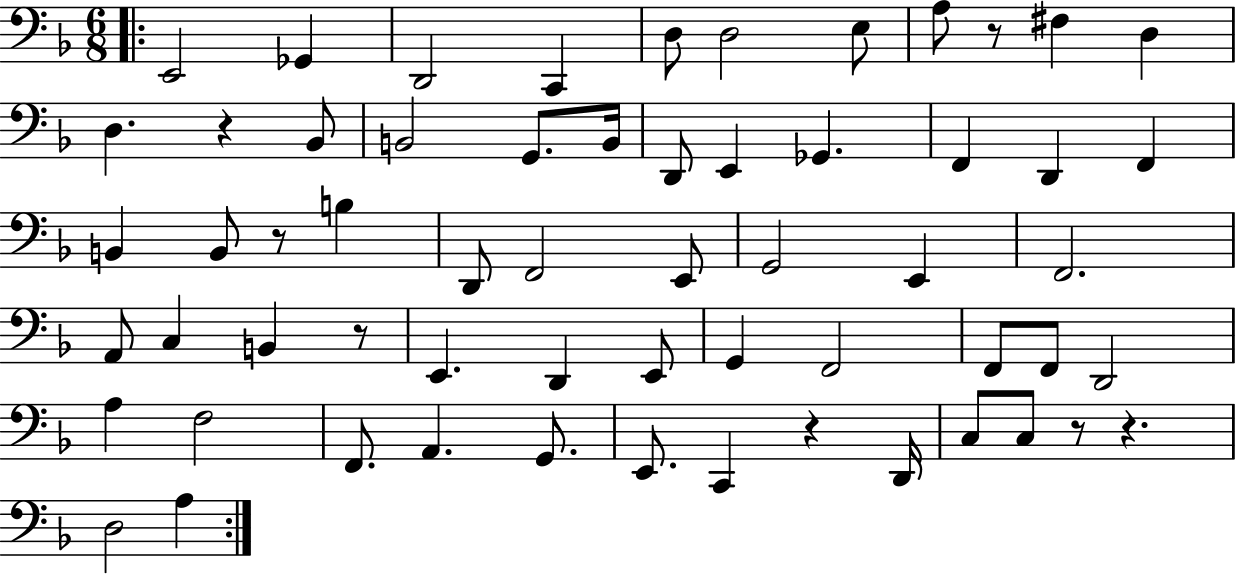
{
  \clef bass
  \numericTimeSignature
  \time 6/8
  \key f \major
  \repeat volta 2 { \bar ".|:" e,2 ges,4 | d,2 c,4 | d8 d2 e8 | a8 r8 fis4 d4 | \break d4. r4 bes,8 | b,2 g,8. b,16 | d,8 e,4 ges,4. | f,4 d,4 f,4 | \break b,4 b,8 r8 b4 | d,8 f,2 e,8 | g,2 e,4 | f,2. | \break a,8 c4 b,4 r8 | e,4. d,4 e,8 | g,4 f,2 | f,8 f,8 d,2 | \break a4 f2 | f,8. a,4. g,8. | e,8. c,4 r4 d,16 | c8 c8 r8 r4. | \break d2 a4 | }
}